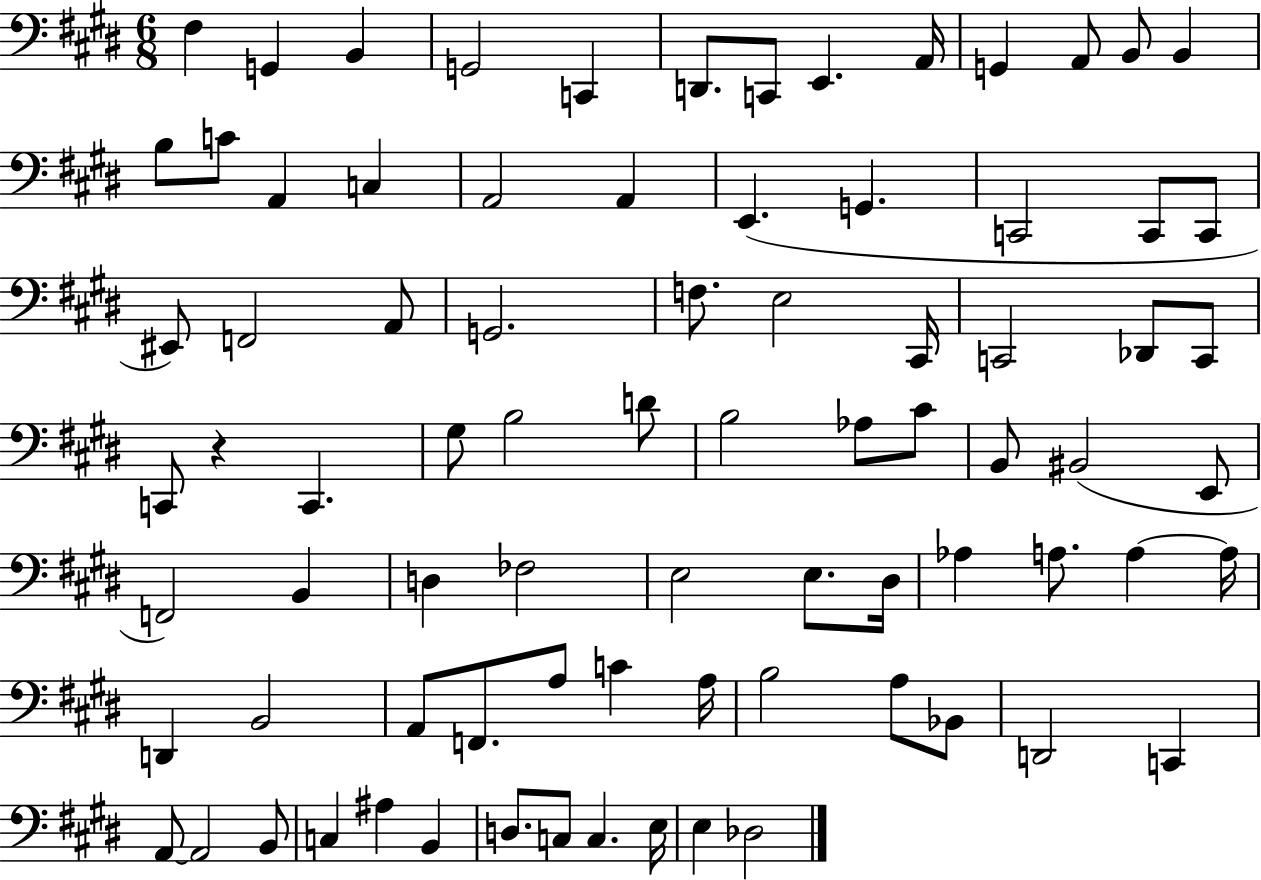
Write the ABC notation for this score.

X:1
T:
M:6/8
L:1/8
K:E clef=bass
F,2 =G,,2 B,,2 | =G,,4 =C,,2 | =D,,3/2 =C,, E,,3 A,,/2 | =G,,2 A,, B,, B,,2 |
B, =C A,,2 =C,2 | A,,4 A,,2 | (E,,3 =G,,3 | =C,,4 =C,, =C,, |
^E,,) =F,,4 A,, | =G,,6 | =F,3/2 E,4 C,,/2 | =C,,4 _D,, =C,, |
=C,, z2 =C,,3 | G, B,4 =D | B,4 _A, C | B,, (^B,,4 E,, |
=F,,4) B,,2 | =D,2 _F,4 | E,4 E,3/2 D,/2 | _A,2 =A,3/2 =A,2- =A,/2 |
=D,,2 B,,4 | A,, =F,,3/2 A, =C2 A,/2 | B,4 A, _B,, | =D,,4 =C,,2 |
A,,- A,,4 B,, | =C,2 ^A,2 B,,2 | =D,3/2 =C, =C,3 E,/2 | E,2 _D,4 |]